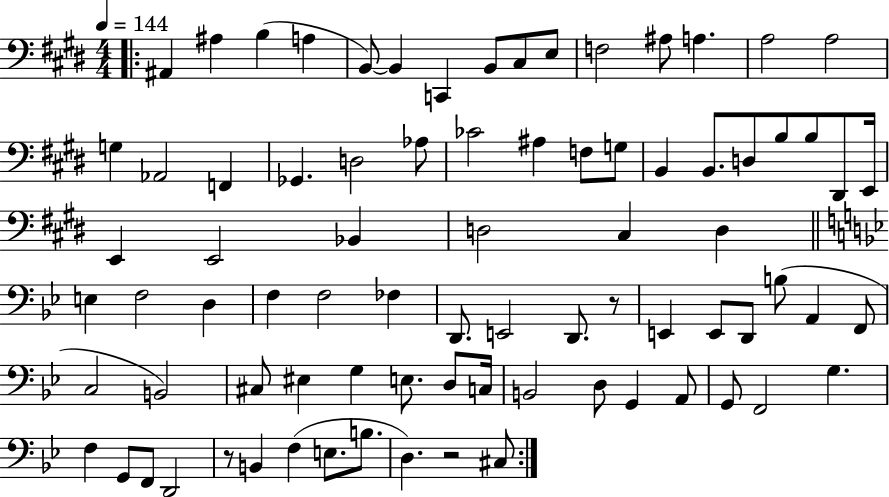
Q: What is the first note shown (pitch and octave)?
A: A#2